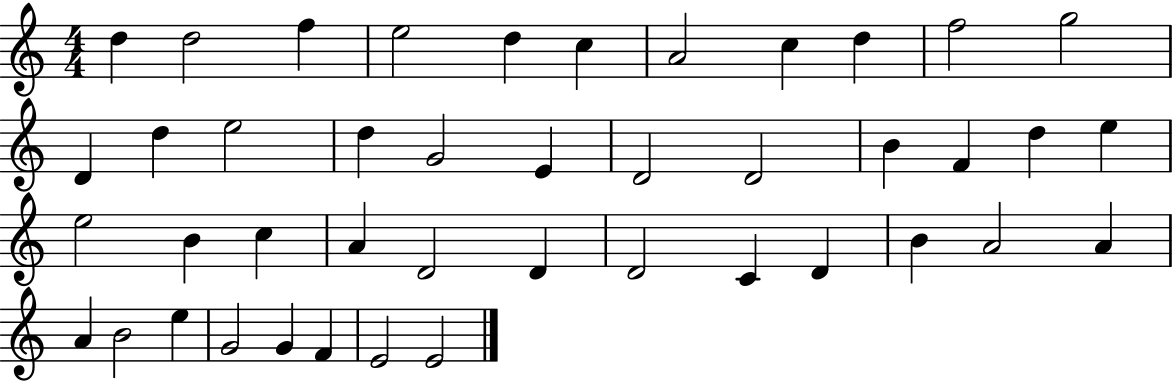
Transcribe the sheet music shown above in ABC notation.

X:1
T:
M:4/4
L:1/8
K:C
d2 d4 f2 | e4 d2 c2 | A4 c2 d2 | f4 g4 |
D2 d2 e4 | d2 G4 E2 | D4 D4 | B2 F2 d2 e2 |
e4 B2 c2 | A2 D4 D2 | D4 C2 D2 | B2 A4 A2 |
A2 B4 e2 | G4 G2 F2 | E4 E4 |]